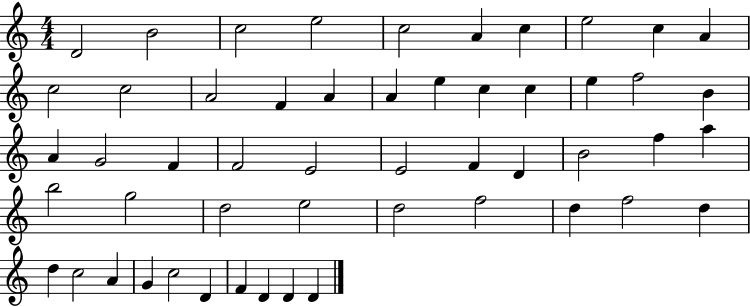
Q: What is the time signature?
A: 4/4